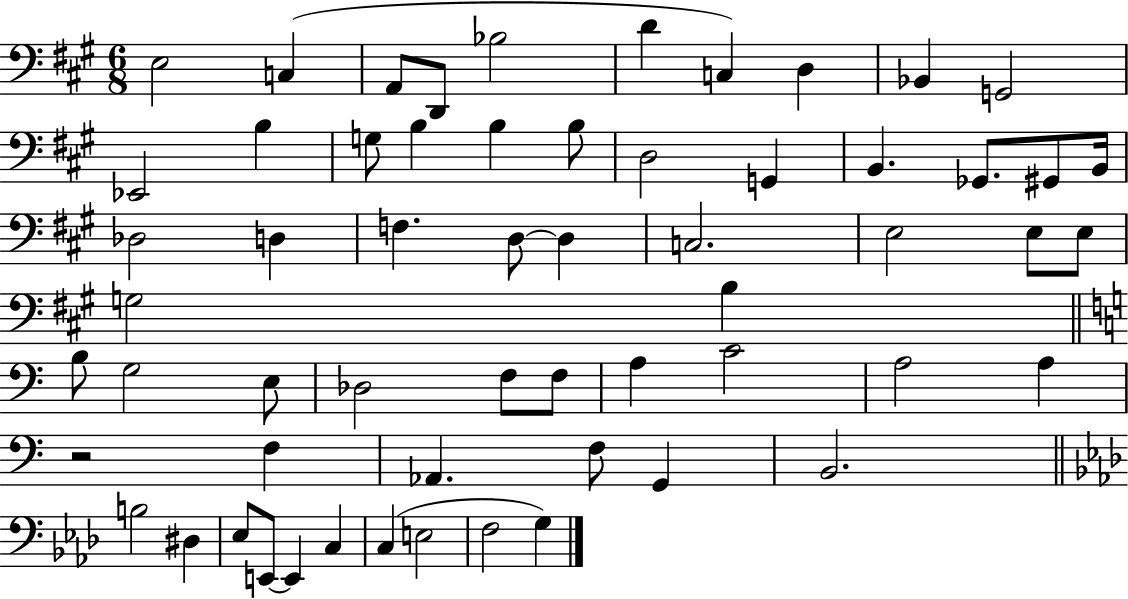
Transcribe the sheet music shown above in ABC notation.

X:1
T:
M:6/8
L:1/8
K:A clef=bass
E,4 (=C,2 | A,, D,, _B,4 | D2 =C,2) D,2 | _B,,2 =G,,4 |
_E,,4 B,2 | =G, B,2 B,2 B, | D,4 =G,,2 | B,,3 _G,,3/2 ^G,, B,,/2 |
_D,4 =D,2 | =F,3 D,- D,2 | =C,6 | E,4 E, E, |
=G,4 B,2 ||
K:C clef=bass
B, G,4 E, | _D,4 F, F, | A,2 C4 | A,4 A,2 |
z4 F,2 | _A,,3 F, G,,2 | B,,6 ||
K:Fm clef=bass
=B,4 ^D,2 | E, =E,,- =E,,2 C,2 | (C,2 =E,4 | F,4 G,2) |]